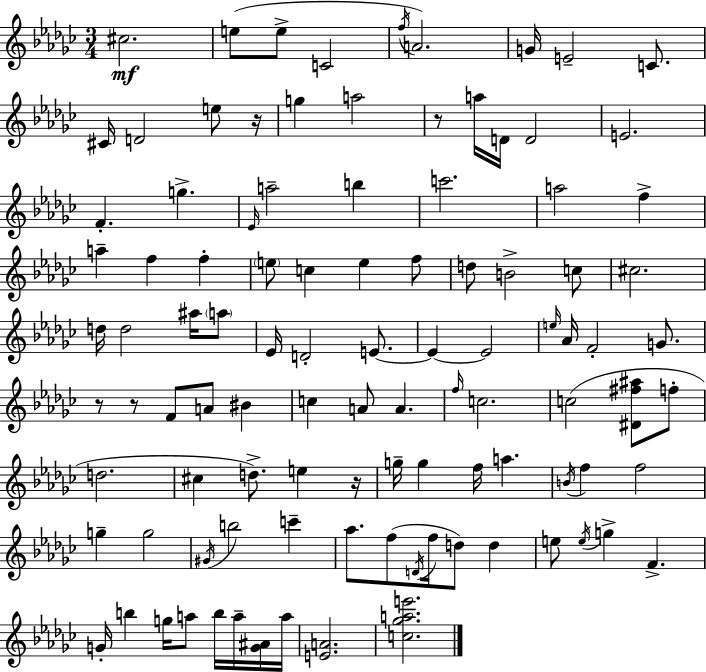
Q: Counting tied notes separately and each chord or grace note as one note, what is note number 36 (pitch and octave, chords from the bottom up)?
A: C5